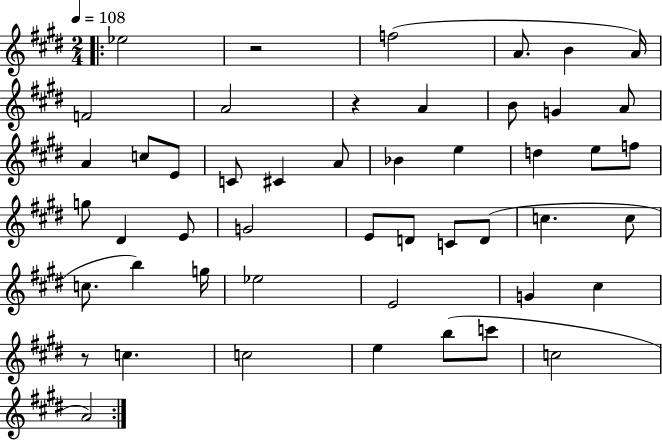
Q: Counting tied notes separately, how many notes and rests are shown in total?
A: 49